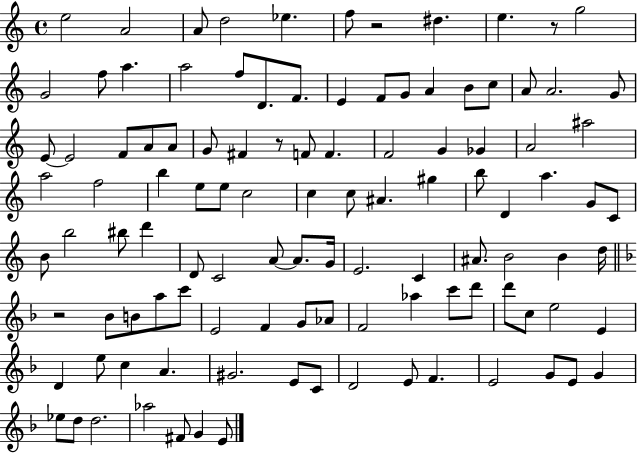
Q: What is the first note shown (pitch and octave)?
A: E5